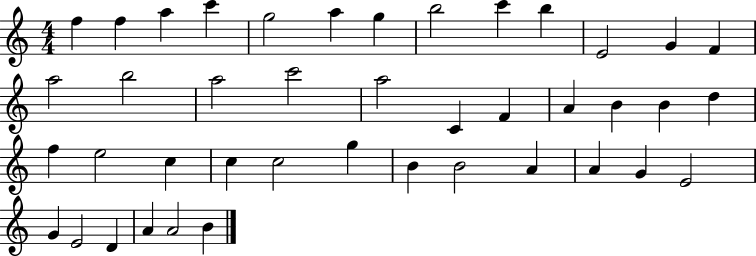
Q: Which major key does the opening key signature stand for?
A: C major